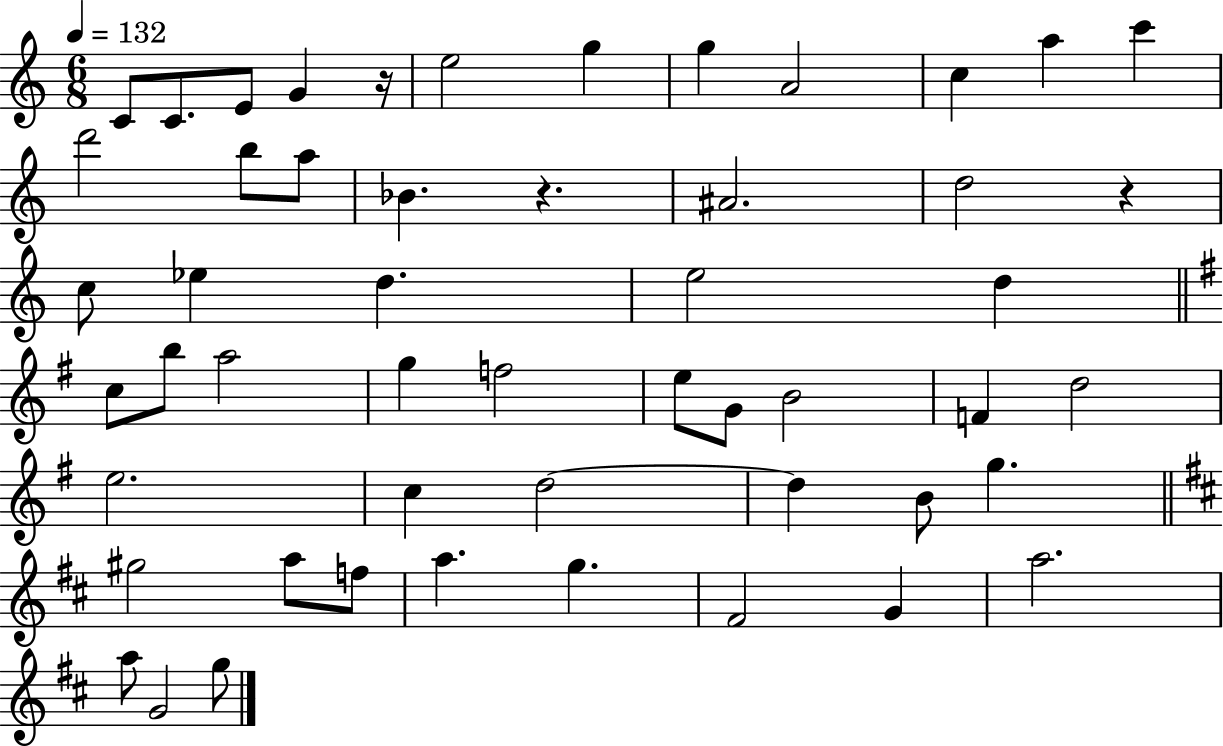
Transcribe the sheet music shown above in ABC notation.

X:1
T:
M:6/8
L:1/8
Q:1/4=132
K:C
C C3/2 E G2 z/2 | e4 g2 | g2 A4 | c2 a2 c'2 |
d'4 b a | _B3 z3 | ^A6 | d4 z2 |
c _e2 d3 | e4 d2 ||
K:Em
c b a4 | g2 =f4 | e G B4 | =F2 d4 |
e6 | c2 d4- | d2 B g3 ||
K:D
^g4 a =f | a3 g3 | F4 G2 | a6 |
a G4 g |]